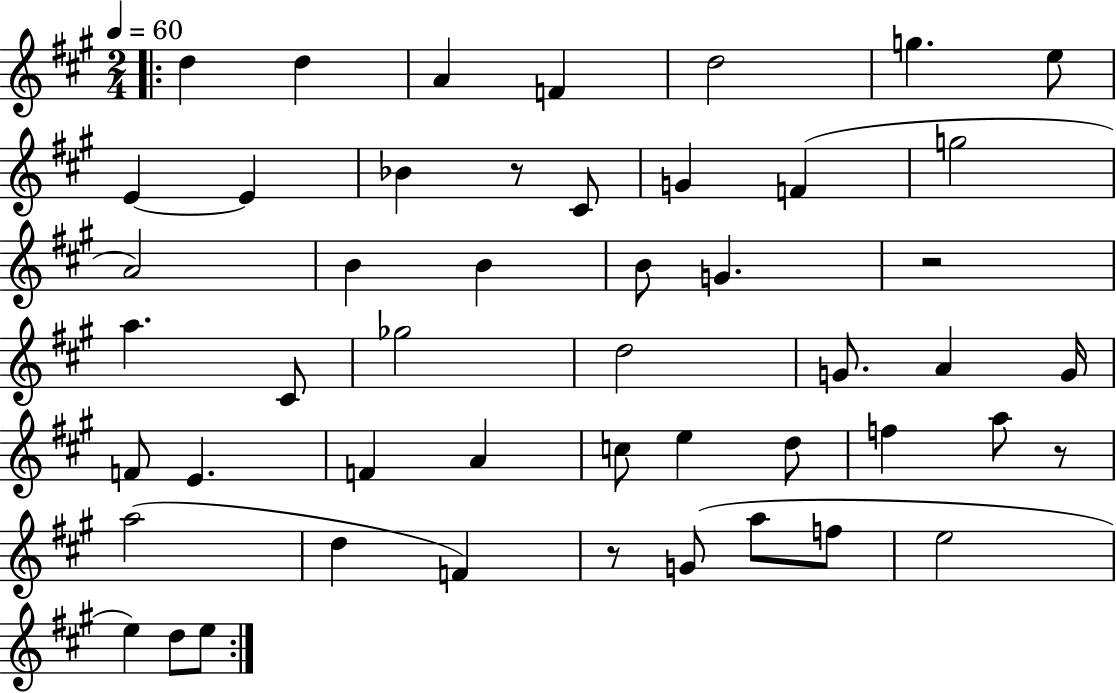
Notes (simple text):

D5/q D5/q A4/q F4/q D5/h G5/q. E5/e E4/q E4/q Bb4/q R/e C#4/e G4/q F4/q G5/h A4/h B4/q B4/q B4/e G4/q. R/h A5/q. C#4/e Gb5/h D5/h G4/e. A4/q G4/s F4/e E4/q. F4/q A4/q C5/e E5/q D5/e F5/q A5/e R/e A5/h D5/q F4/q R/e G4/e A5/e F5/e E5/h E5/q D5/e E5/e